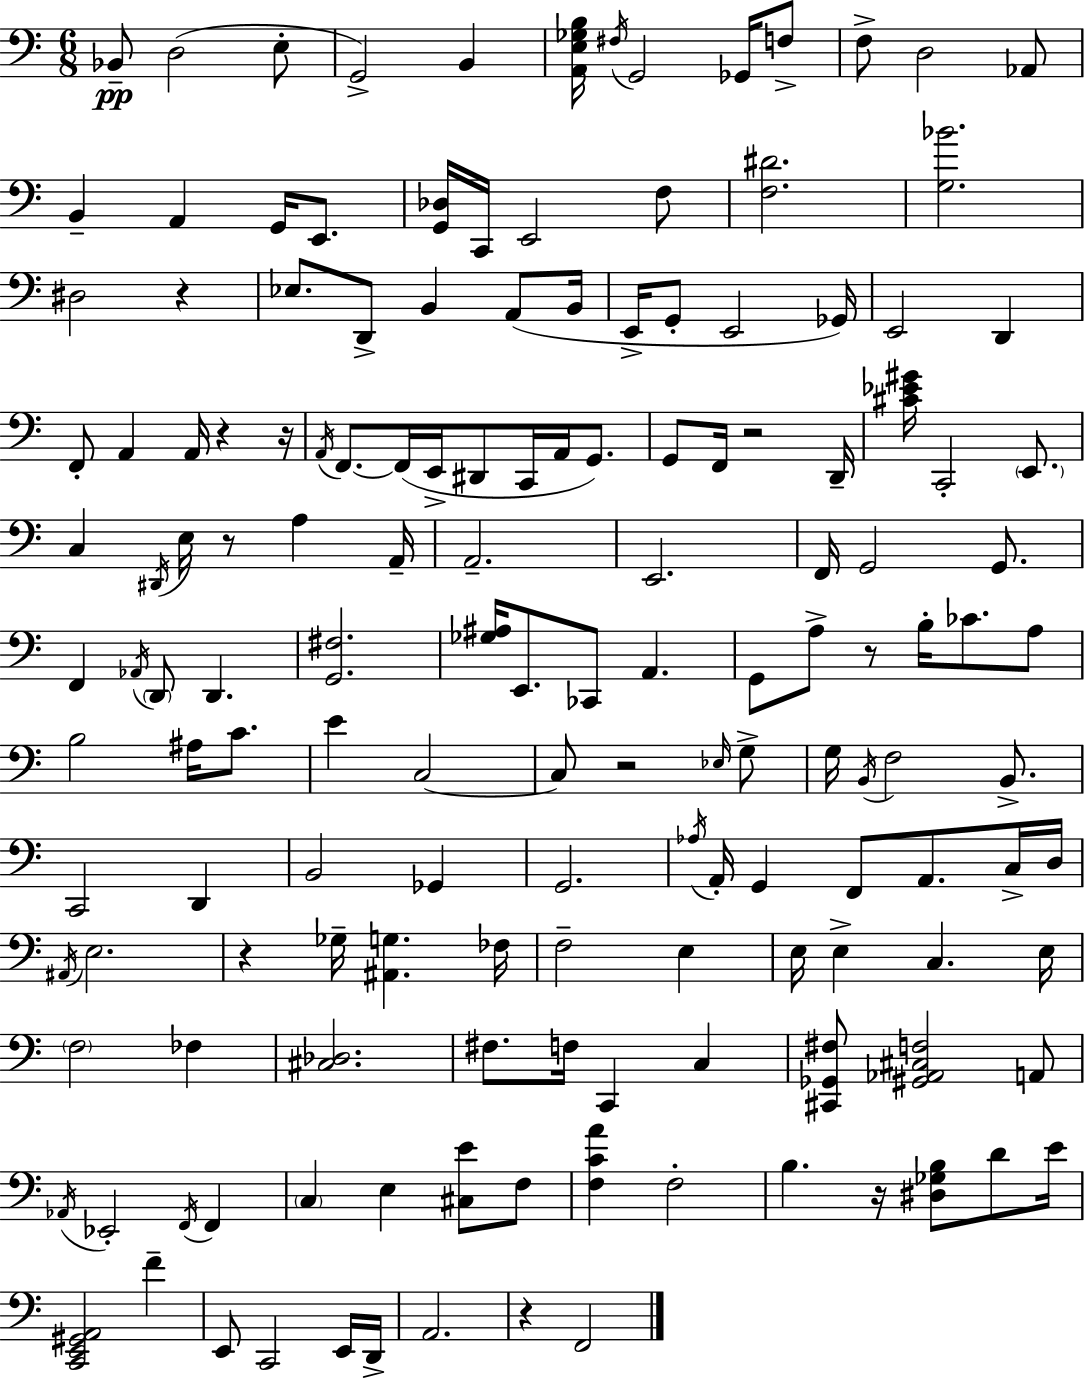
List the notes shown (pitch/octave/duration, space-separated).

Bb2/e D3/h E3/e G2/h B2/q [A2,E3,Gb3,B3]/s {F#3/s} G2/h Gb2/s F3/e F3/e D3/h Ab2/e B2/q A2/q G2/s E2/e. [G2,Db3]/s C2/s E2/h F3/e [F3,D#4]/h. [G3,Bb4]/h. D#3/h R/q Eb3/e. D2/e B2/q A2/e B2/s E2/s G2/e E2/h Gb2/s E2/h D2/q F2/e A2/q A2/s R/q R/s {A2/s} F2/e. F2/s E2/s D#2/e C2/s A2/s G2/e. G2/e F2/s R/h D2/s [C#4,Eb4,G#4]/s C2/h E2/e. C3/q {D#2/s} E3/s R/e A3/q A2/s A2/h. E2/h. F2/s G2/h G2/e. F2/q {Ab2/s} D2/e D2/q. [G2,F#3]/h. [Gb3,A#3]/s E2/e. Cb2/e A2/q. G2/e A3/e R/e B3/s Cb4/e. A3/e B3/h A#3/s C4/e. E4/q C3/h C3/e R/h {Eb3/s} G3/e G3/s {B2/s} F3/h B2/e. C2/h D2/q B2/h Gb2/q G2/h. {Ab3/s} A2/s G2/q F2/e A2/e. C3/s D3/s {A#2/s} E3/h. R/q Gb3/s [A#2,G3]/q. Fb3/s F3/h E3/q E3/s E3/q C3/q. E3/s F3/h Fb3/q [C#3,Db3]/h. F#3/e. F3/s C2/q C3/q [C#2,Gb2,F#3]/e [G#2,Ab2,C#3,F3]/h A2/e {Ab2/s} Eb2/h {F2/s} F2/q C3/q E3/q [C#3,E4]/e F3/e [F3,C4,A4]/q F3/h B3/q. R/s [D#3,Gb3,B3]/e D4/e E4/s [C2,E2,G#2,A2]/h F4/q E2/e C2/h E2/s D2/s A2/h. R/q F2/h